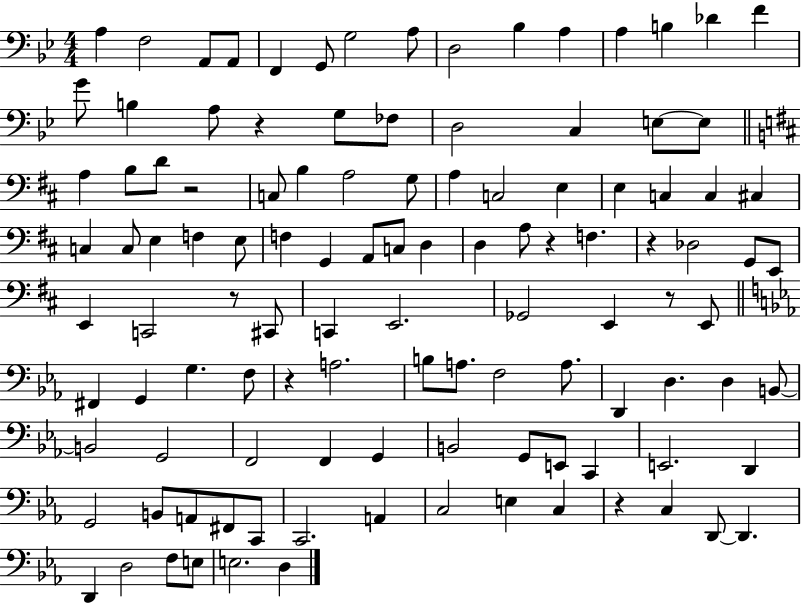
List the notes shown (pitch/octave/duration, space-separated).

A3/q F3/h A2/e A2/e F2/q G2/e G3/h A3/e D3/h Bb3/q A3/q A3/q B3/q Db4/q F4/q G4/e B3/q A3/e R/q G3/e Fb3/e D3/h C3/q E3/e E3/e A3/q B3/e D4/e R/h C3/e B3/q A3/h G3/e A3/q C3/h E3/q E3/q C3/q C3/q C#3/q C3/q C3/e E3/q F3/q E3/e F3/q G2/q A2/e C3/e D3/q D3/q A3/e R/q F3/q. R/q Db3/h G2/e E2/e E2/q C2/h R/e C#2/e C2/q E2/h. Gb2/h E2/q R/e E2/e F#2/q G2/q G3/q. F3/e R/q A3/h. B3/e A3/e. F3/h A3/e. D2/q D3/q. D3/q B2/e B2/h G2/h F2/h F2/q G2/q B2/h G2/e E2/e C2/q E2/h. D2/q G2/h B2/e A2/e F#2/e C2/e C2/h. A2/q C3/h E3/q C3/q R/q C3/q D2/e D2/q. D2/q D3/h F3/e E3/e E3/h. D3/q